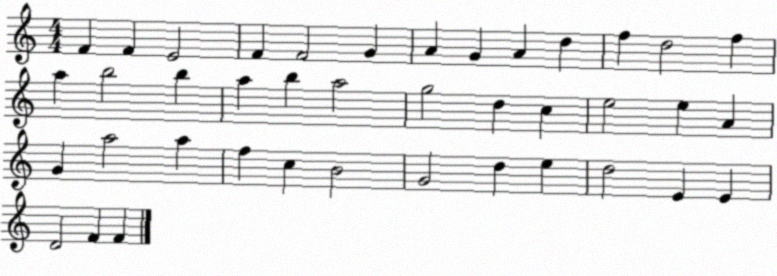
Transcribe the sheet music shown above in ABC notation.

X:1
T:
M:4/4
L:1/8
K:C
F2 F2 E4 | F2 F4 G2 | A2 G2 A2 d2 | f2 d4 f2 |
a2 b4 b2 | a2 b2 a4 | g4 d2 c2 | e4 e2 A2 |
G2 a4 a2 | f2 c2 B4 | G4 d2 e2 | d4 E2 E2 |
D4 F2 F2 |]